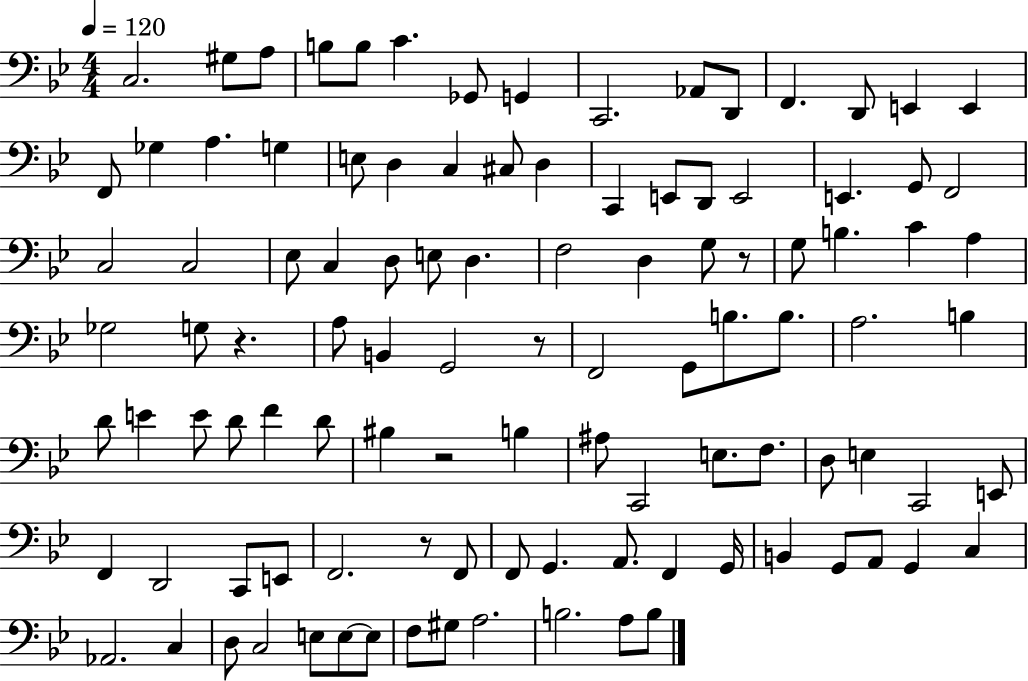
{
  \clef bass
  \numericTimeSignature
  \time 4/4
  \key bes \major
  \tempo 4 = 120
  c2. gis8 a8 | b8 b8 c'4. ges,8 g,4 | c,2. aes,8 d,8 | f,4. d,8 e,4 e,4 | \break f,8 ges4 a4. g4 | e8 d4 c4 cis8 d4 | c,4 e,8 d,8 e,2 | e,4. g,8 f,2 | \break c2 c2 | ees8 c4 d8 e8 d4. | f2 d4 g8 r8 | g8 b4. c'4 a4 | \break ges2 g8 r4. | a8 b,4 g,2 r8 | f,2 g,8 b8. b8. | a2. b4 | \break d'8 e'4 e'8 d'8 f'4 d'8 | bis4 r2 b4 | ais8 c,2 e8. f8. | d8 e4 c,2 e,8 | \break f,4 d,2 c,8 e,8 | f,2. r8 f,8 | f,8 g,4. a,8. f,4 g,16 | b,4 g,8 a,8 g,4 c4 | \break aes,2. c4 | d8 c2 e8 e8~ e8 | f8 gis8 a2. | b2. a8 b8 | \break \bar "|."
}